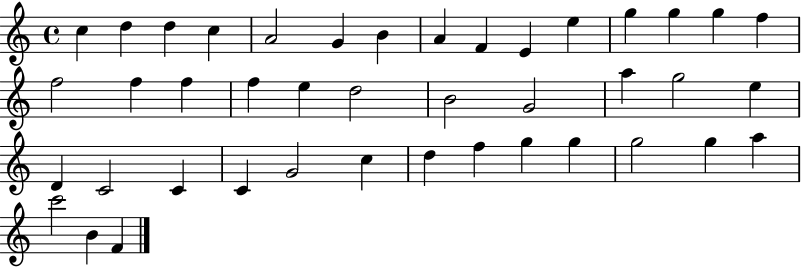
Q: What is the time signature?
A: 4/4